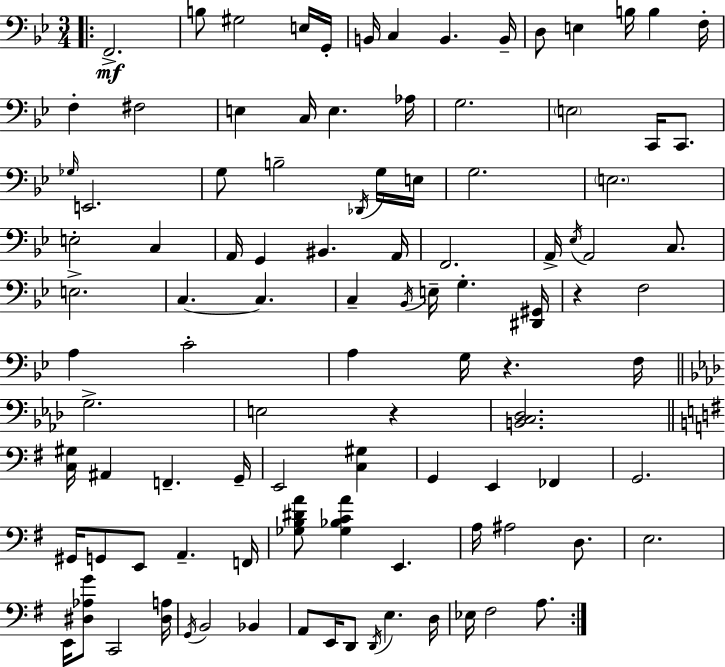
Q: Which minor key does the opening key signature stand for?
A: G minor